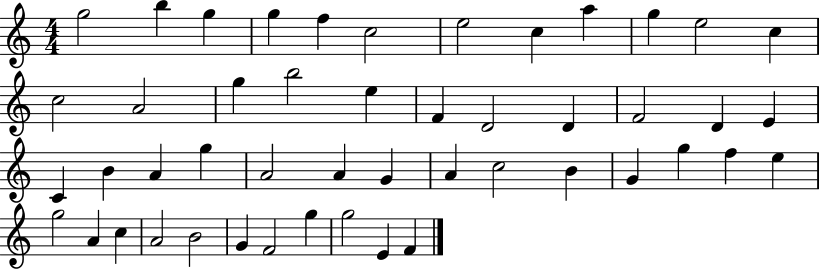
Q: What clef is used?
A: treble